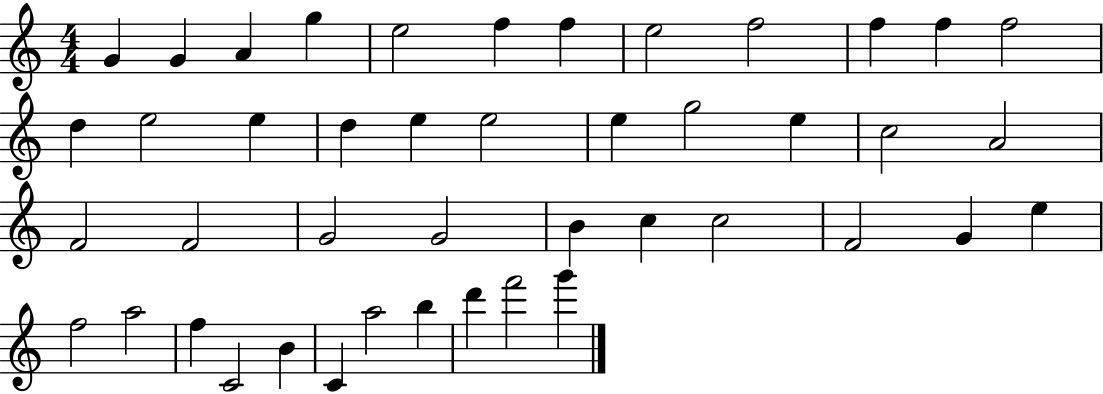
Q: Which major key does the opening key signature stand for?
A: C major